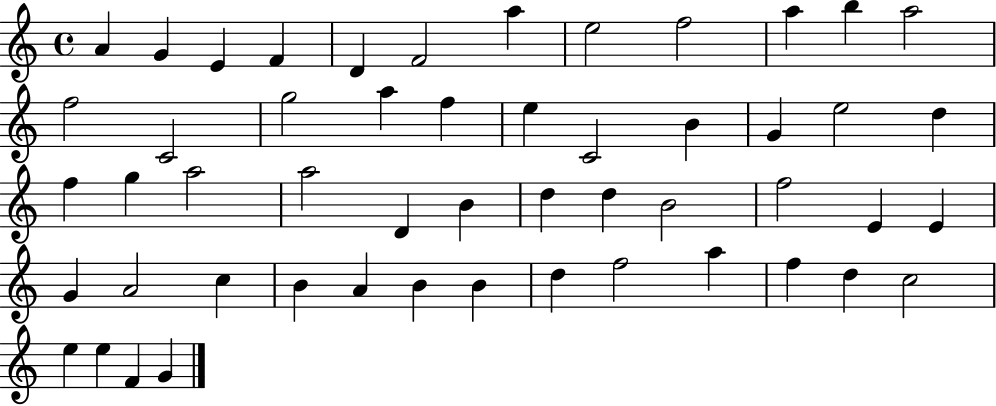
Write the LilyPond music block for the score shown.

{
  \clef treble
  \time 4/4
  \defaultTimeSignature
  \key c \major
  a'4 g'4 e'4 f'4 | d'4 f'2 a''4 | e''2 f''2 | a''4 b''4 a''2 | \break f''2 c'2 | g''2 a''4 f''4 | e''4 c'2 b'4 | g'4 e''2 d''4 | \break f''4 g''4 a''2 | a''2 d'4 b'4 | d''4 d''4 b'2 | f''2 e'4 e'4 | \break g'4 a'2 c''4 | b'4 a'4 b'4 b'4 | d''4 f''2 a''4 | f''4 d''4 c''2 | \break e''4 e''4 f'4 g'4 | \bar "|."
}